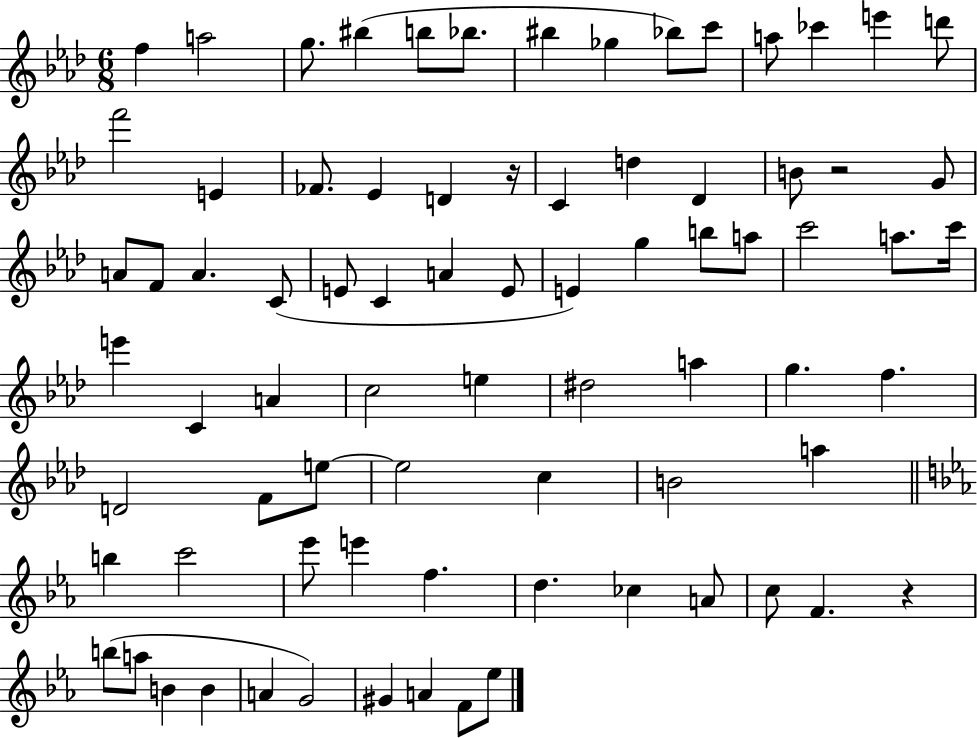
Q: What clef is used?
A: treble